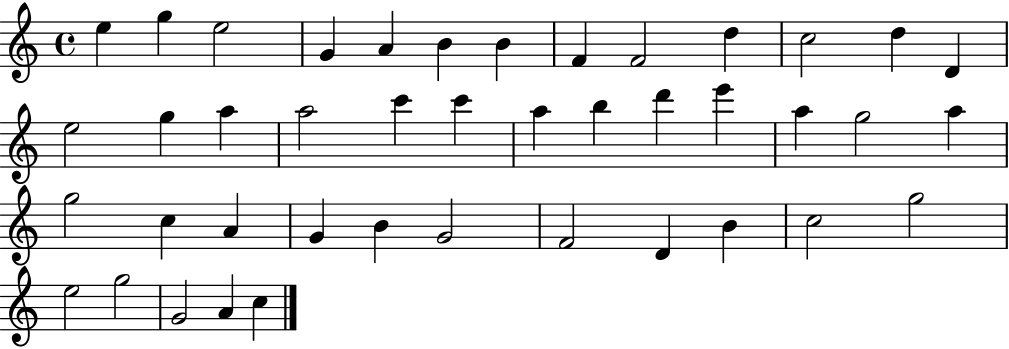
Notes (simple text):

E5/q G5/q E5/h G4/q A4/q B4/q B4/q F4/q F4/h D5/q C5/h D5/q D4/q E5/h G5/q A5/q A5/h C6/q C6/q A5/q B5/q D6/q E6/q A5/q G5/h A5/q G5/h C5/q A4/q G4/q B4/q G4/h F4/h D4/q B4/q C5/h G5/h E5/h G5/h G4/h A4/q C5/q